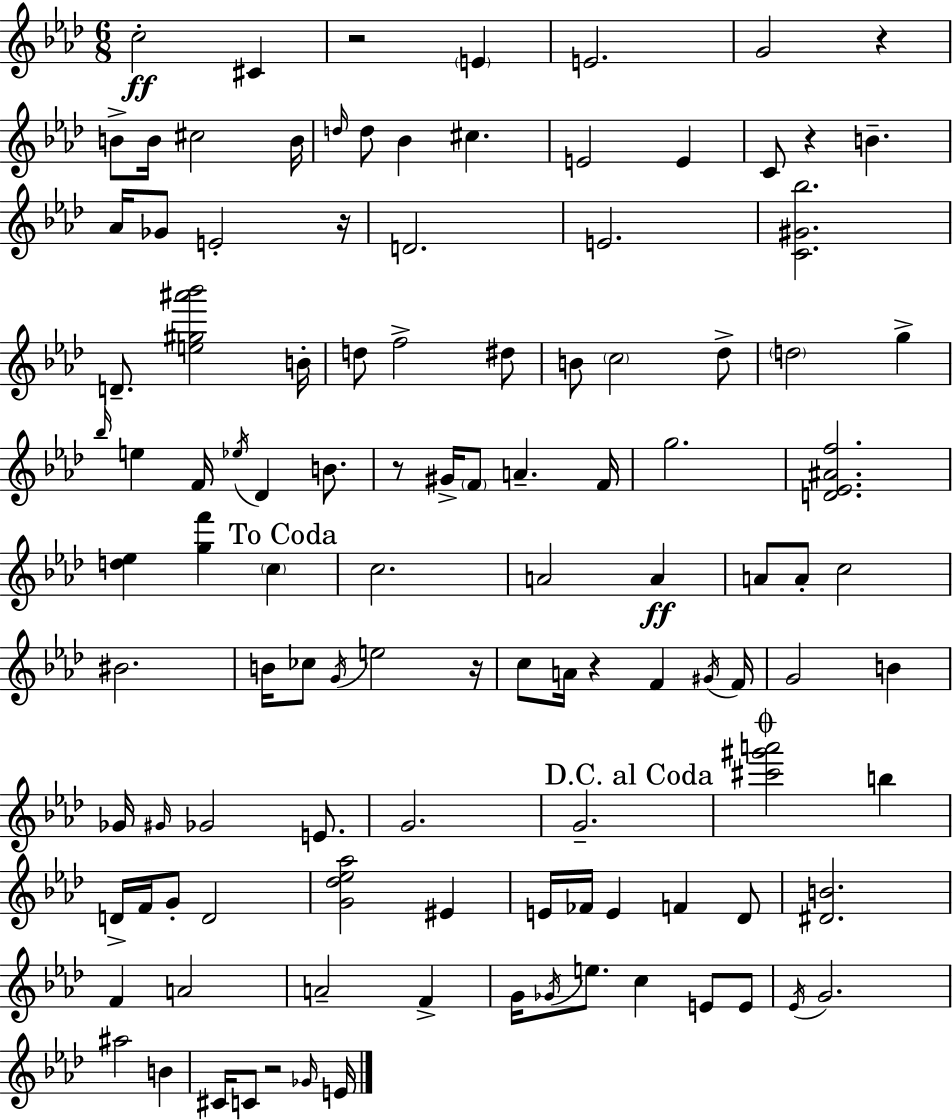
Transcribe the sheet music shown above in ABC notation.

X:1
T:
M:6/8
L:1/8
K:Fm
!ff!.c4 ^C2 | z4 =E2 | =E6 | G4 z2 |
!accent!=B =B/2 ^c4 =B/2 | {=d/2} =d B2 ^c3 | =E4 =E2 | C z2 !tenuto!=B3 |
A/2 _G .=E4 z/2 | =D6 | =E6 | [C^Gb]6 |
!tenuto!=D3/2 [=e^g^a'b']4 .=B/2 | =d !accent!f4 ^d | =B c4 !accent!d | =d4 !accent!g2 |
{b/2} =e2 F/2 {/_e/2} D2 =B3/2 | z !accent!^G/2 F !tenuto!=A3 F/2 | g6 | [=DE^Af]6 |
[=de]2 [gf']2 c2 "^To Coda"| c6 | =A4 !ff!=A2 | =A .=A c4 |
^B6 | =B/2 _c {/G/2} =e4 z/2 | c =A/2 z2 F2 {/^G/2} F/2 | G4 =B2 |
_G/2 {^G/2} _G4 =E3/2 | G6 | !tenuto!G6 "^D.C. al Coda"| !coda![^c'^g'=a']4 =b2 |
!accent!=D/2 F/2 .G =D4 | [Gdea]4 ^E2 | =E/2 _F/2 =E2 =F2 D | [^D=B]6 |
F2 =A4 | !tenuto!=A4 !accent!F2 | G/2 {/_G/2} =e3/2 c2 =E =E | {/E/2} G6 |
^a4 =B2 | ^C/2 =C z4 {_G/2} =E/2 |]